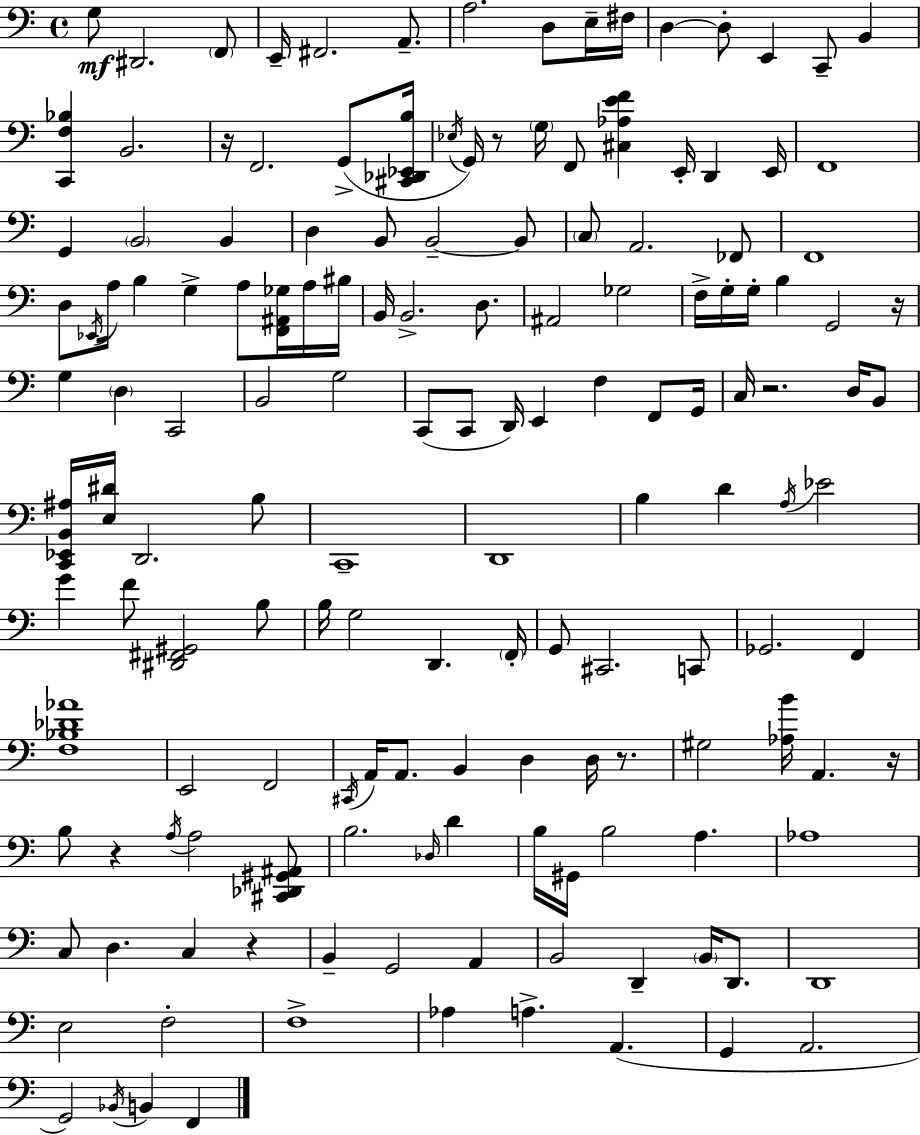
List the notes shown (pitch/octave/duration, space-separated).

G3/e D#2/h. F2/e E2/s F#2/h. A2/e. A3/h. D3/e E3/s F#3/s D3/q D3/e E2/q C2/e B2/q [C2,F3,Bb3]/q B2/h. R/s F2/h. G2/e [C#2,Db2,Eb2,B3]/s {Eb3/s} G2/s R/e G3/s F2/e [C#3,Ab3,E4,F4]/q E2/s D2/q E2/s F2/w G2/q B2/h B2/q D3/q B2/e B2/h B2/e C3/e A2/h. Fb2/e F2/w D3/e {Eb2/s} A3/s B3/q G3/q A3/e [F2,A#2,Gb3]/s A3/s B#3/s B2/s B2/h. D3/e. A#2/h Gb3/h F3/s G3/s G3/s B3/q G2/h R/s G3/q D3/q C2/h B2/h G3/h C2/e C2/e D2/s E2/q F3/q F2/e G2/s C3/s R/h. D3/s B2/e [C2,Eb2,B2,A#3]/s [E3,D#4]/s D2/h. B3/e C2/w D2/w B3/q D4/q {A3/s} Eb4/h G4/q F4/e [D#2,F#2,G#2]/h B3/e B3/s G3/h D2/q. F2/s G2/e C#2/h. C2/e Gb2/h. F2/q [F3,Bb3,Db4,Ab4]/w E2/h F2/h {C#2/s} A2/s A2/e. B2/q D3/q D3/s R/e. G#3/h [Ab3,B4]/s A2/q. R/s B3/e R/q {A3/s} A3/h [C#2,Db2,G#2,A#2]/e B3/h. {Db3/s} D4/q B3/s G#2/s B3/h A3/q. Ab3/w C3/e D3/q. C3/q R/q B2/q G2/h A2/q B2/h D2/q B2/s D2/e. D2/w E3/h F3/h F3/w Ab3/q A3/q. A2/q. G2/q A2/h. G2/h {Bb2/s} B2/q F2/q